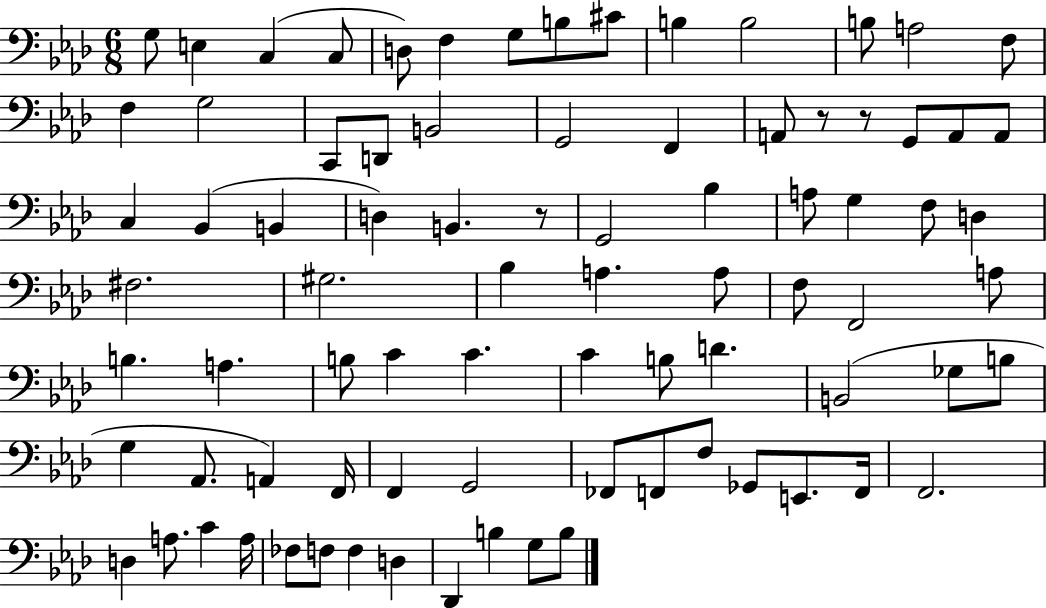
X:1
T:
M:6/8
L:1/8
K:Ab clef=bass
G, =E,2 (C,2 C, | =D,) F,2 G, =B, ^C | =B,2 =B,4 | =B, =A,4 F, |
F,2 G,4 | C,, =D,, =B,,4 | G,,4 F,,2 | =A,, z z G,, =A,, =A,, |
C,2 (B,,2 =B,,2 | =D,2) =B,,3 z | G,,4 B,2 | =A, G,2 F, =D,2 |
^F,6 | ^G,6 | B,2 =A,3 =A, | F, F,,4 =A, |
=B,3 =A,3 | =B, C2 C3 | C2 =B, =D3 | (=B,,4 _G, =B, |
G,2 A,,3/2 =A,,2) F,,/2 | F,,2 G,,4 | _F,, =F,, =F, _G,, =E,,3/2 =F,,/2 | F,,6 |
=D,2 =A,3/2 C2 =A,/2 | _F, =F, =F,2 =D,2 | D,,2 =B,2 G, =B, |]